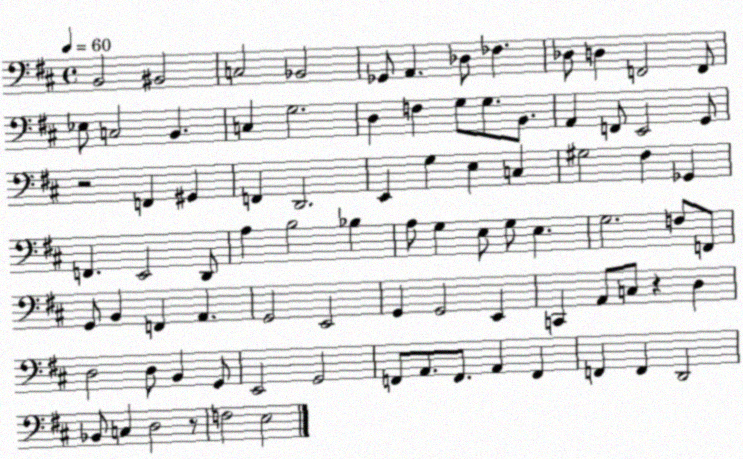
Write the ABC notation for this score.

X:1
T:
M:C
L:1/8
Q:1/4=60
K:D clef=bass
B,,4 ^B,,4 | =C,4 _B,,4 | _G,, A,,3 _D, _F,3 | _D, =D,2 =F,,4 =F,, |
_E, =C,4 B,,3 | =C,2 G,6 | D,2 =F,2 G, G,3/2 B,,3/2 | A,,2 =F,, E,,4 G,, |
z4 =F,,2 ^G,,2 | =F,,2 D,,6 | E,,2 G,2 E,2 =C,2 | ^G,4 F,2 _G,,2 |
=F,,3 E,,4 D,, | A,2 B,4 _B,2 | A, G,2 E, G, E,3 | G,6 =F, =F,, |
G,, B,,2 =F,,2 A,,3 | G,,4 E,,4 | G,,2 G,,4 E,,2 | =C,,2 A,, =C, z2 D,2 |
D,4 D, B,,2 G,, | E,,4 G,,4 | =F,, A,,3/2 =F,,3/2 A,,2 =F,,2 | =F,,2 =F,,2 D,,4 |
_B,, =C,2 D,4 z | =F,4 E,4 |]